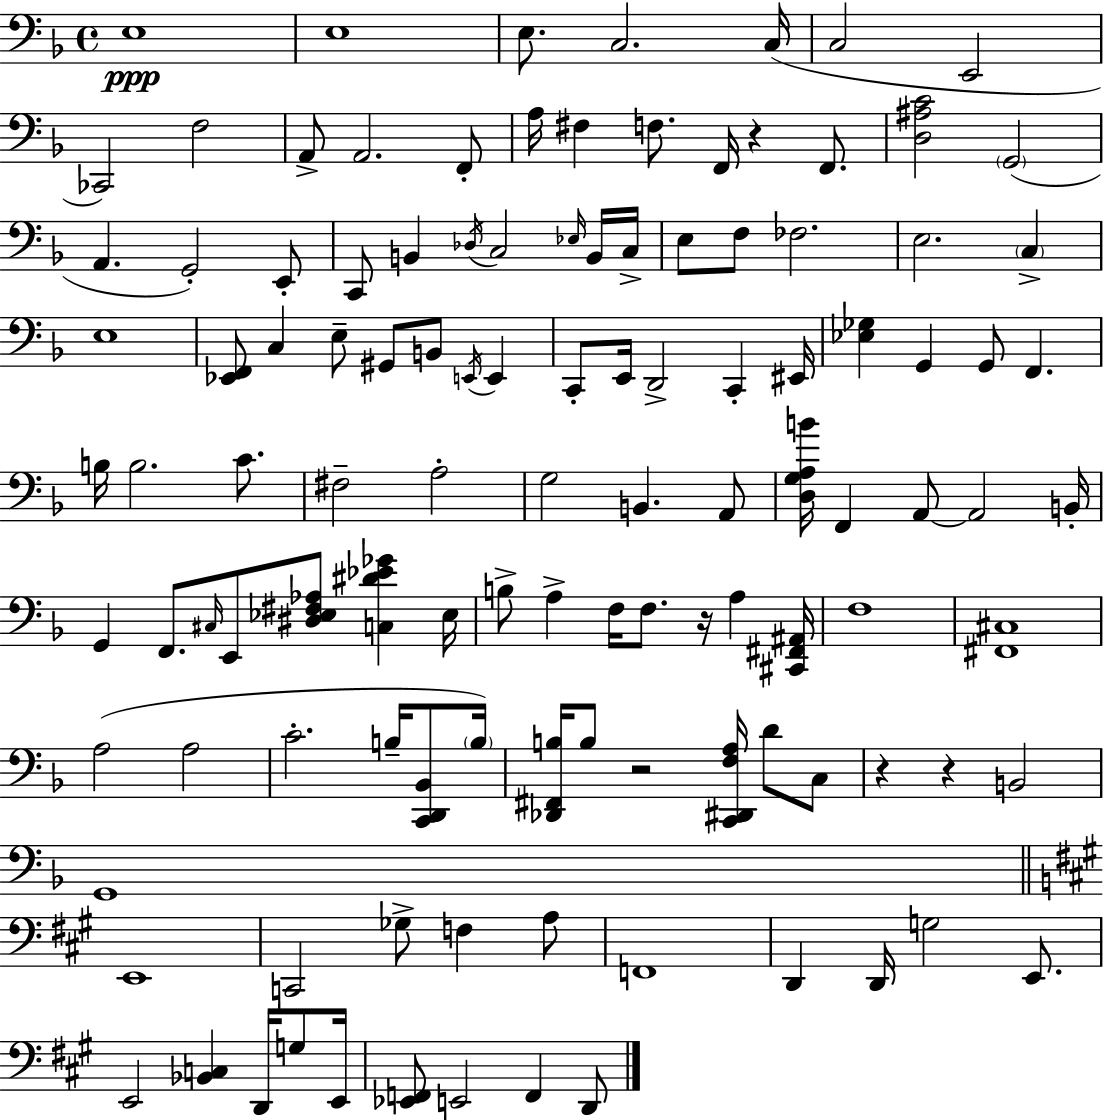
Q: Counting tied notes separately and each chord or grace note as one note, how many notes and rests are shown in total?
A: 116